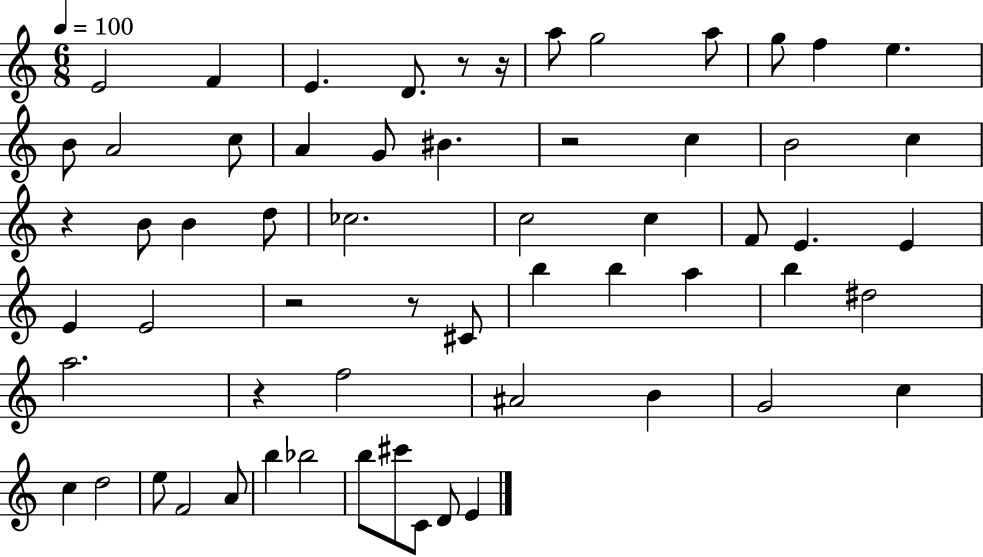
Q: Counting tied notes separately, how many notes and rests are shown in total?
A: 61